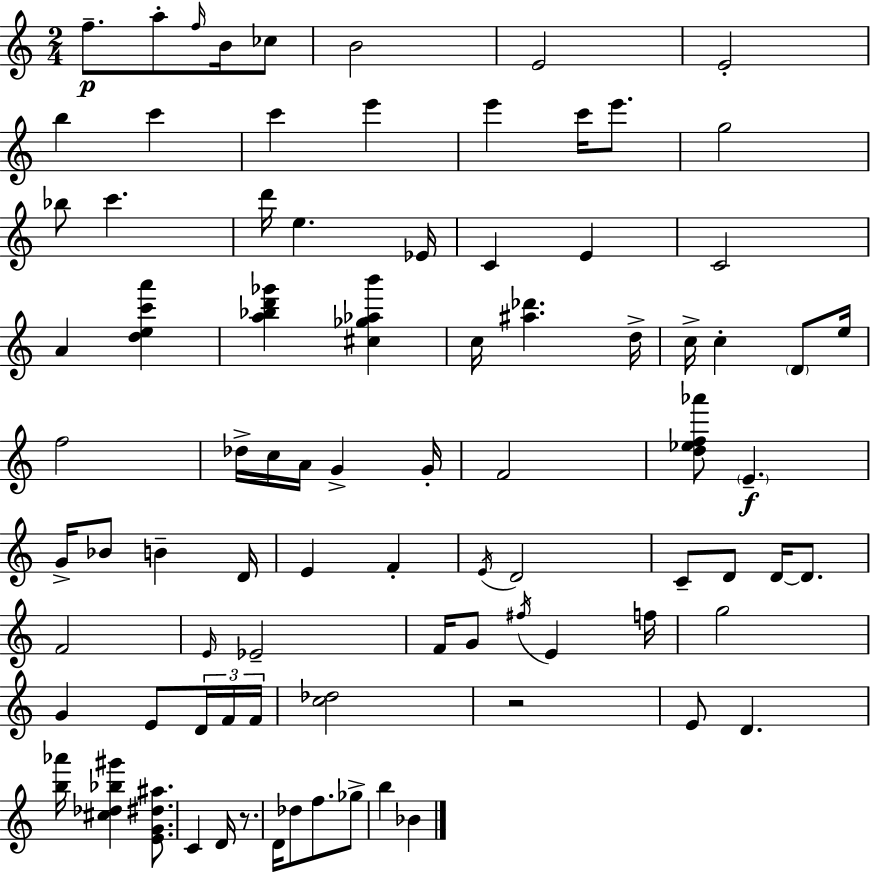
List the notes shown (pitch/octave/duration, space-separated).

F5/e. A5/e {F5/s} B4/s Cb5/e B4/h E4/h E4/h B5/q C6/q C6/q E6/q E6/q C6/s E6/e. G5/h Bb5/e C6/q. D6/s E5/q. Eb4/s C4/q E4/q C4/h A4/q [D5,E5,C6,A6]/q [A5,Bb5,D6,Gb6]/q [C#5,Gb5,Ab5,B6]/q C5/s [A#5,Db6]/q. D5/s C5/s C5/q D4/e E5/s F5/h Db5/s C5/s A4/s G4/q G4/s F4/h [D5,Eb5,F5,Ab6]/e E4/q. G4/s Bb4/e B4/q D4/s E4/q F4/q {E4/s} D4/h C4/e D4/e D4/s D4/e. F4/h {E4/s} Eb4/h F4/s G4/e {F#5/s} E4/q F5/s G5/h G4/q E4/e 3(D4/s F4/s F4/s) [C5,Db5]/h R/h E4/e D4/q. [B5,Ab6]/s [C#5,Db5,Bb5,G#6]/q [E4,G4,D#5,A#5]/e. C4/q D4/s R/e. D4/s Db5/e F5/e. Gb5/e B5/q Bb4/q